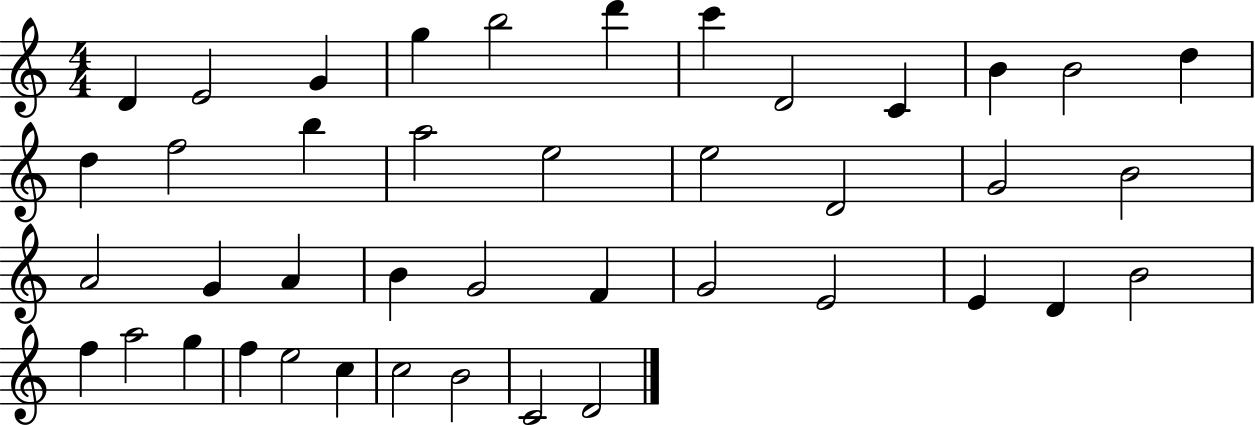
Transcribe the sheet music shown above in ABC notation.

X:1
T:
M:4/4
L:1/8
K:C
D2 E4 G2 | g2 b4 d'2 | c'2 D4 C2 | B2 B4 d2 |
d2 f4 b2 | a4 e4 | e4 D4 | G4 B4 |
A4 G2 A2 | B2 G4 F2 | G4 E4 | E2 D2 B4 |
f2 a4 g2 | f2 e4 c2 | c4 B4 | C4 D4 |]